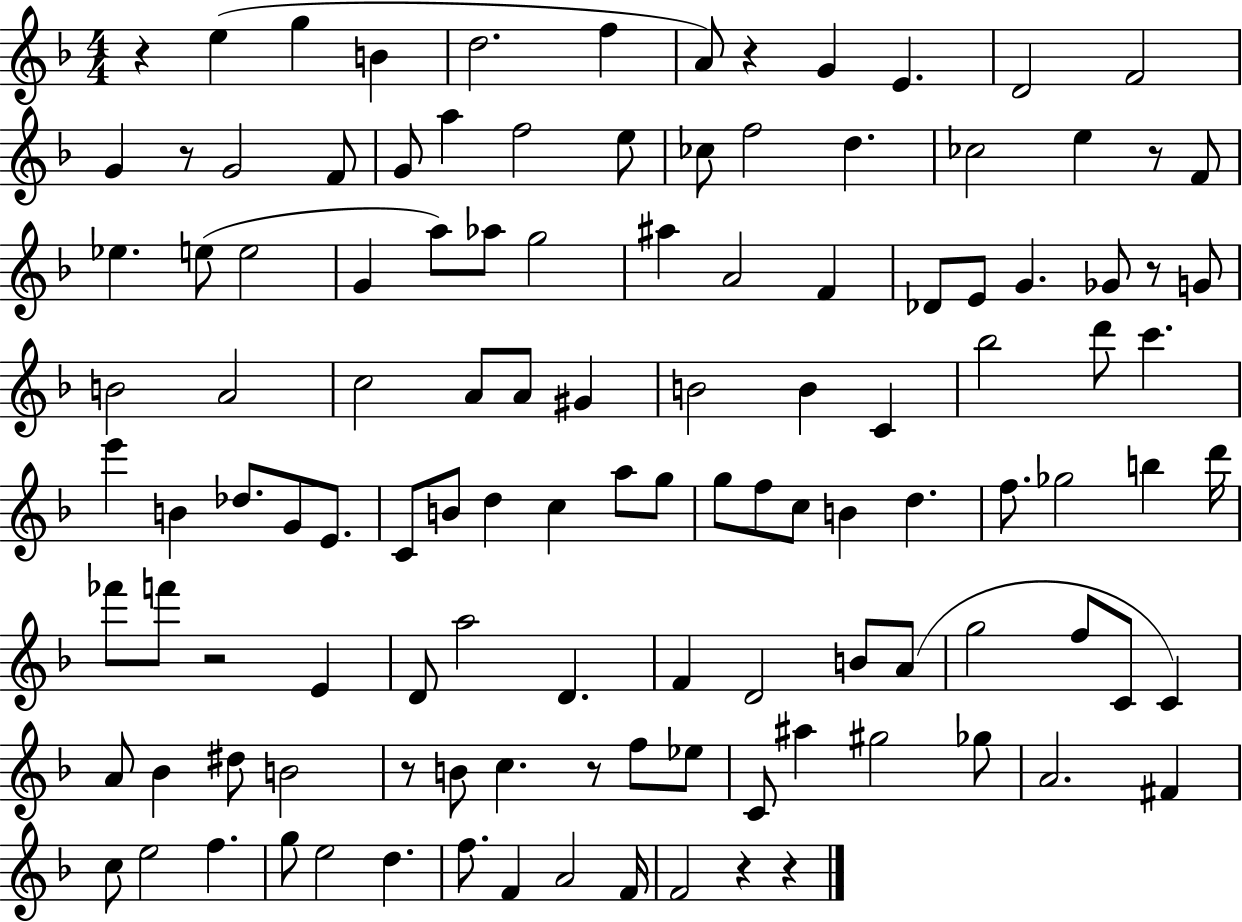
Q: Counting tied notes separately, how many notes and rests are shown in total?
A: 119